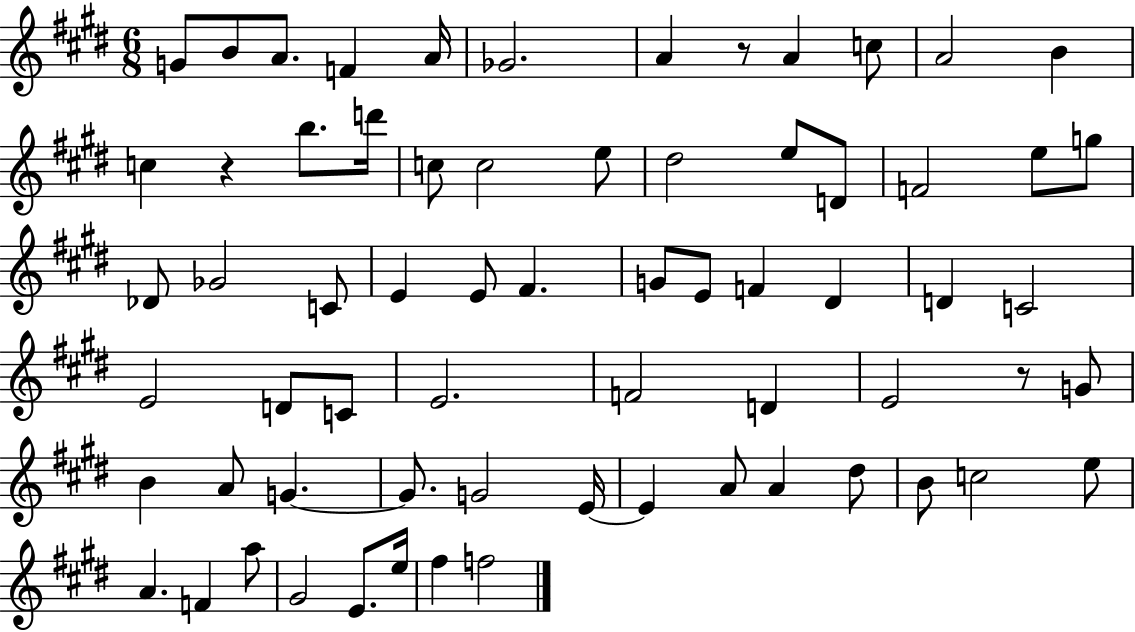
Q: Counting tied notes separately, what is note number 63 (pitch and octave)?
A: F#5